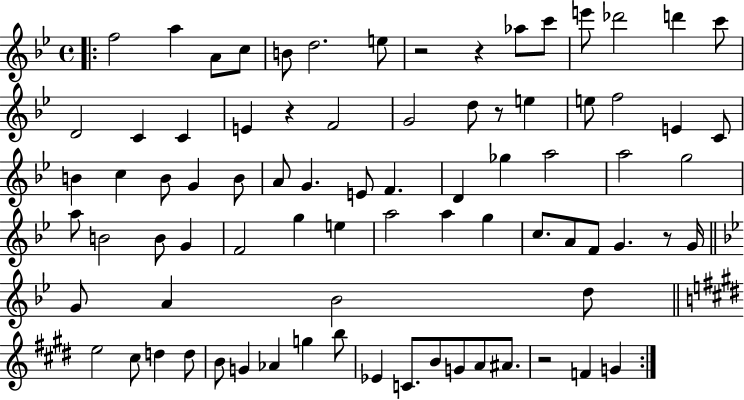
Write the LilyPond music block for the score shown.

{
  \clef treble
  \time 4/4
  \defaultTimeSignature
  \key bes \major
  \repeat volta 2 { \bar ".|:" f''2 a''4 a'8 c''8 | b'8 d''2. e''8 | r2 r4 aes''8 c'''8 | e'''8 des'''2 d'''4 c'''8 | \break d'2 c'4 c'4 | e'4 r4 f'2 | g'2 d''8 r8 e''4 | e''8 f''2 e'4 c'8 | \break b'4 c''4 b'8 g'4 b'8 | a'8 g'4. e'8 f'4. | d'4 ges''4 a''2 | a''2 g''2 | \break a''8 b'2 b'8 g'4 | f'2 g''4 e''4 | a''2 a''4 g''4 | c''8. a'8 f'8 g'4. r8 g'16 | \break \bar "||" \break \key g \minor g'8 a'4 bes'2 d''8 | \bar "||" \break \key e \major e''2 cis''8 d''4 d''8 | b'8 g'4 aes'4 g''4 b''8 | ees'4 c'8. b'8 g'8 a'8 ais'8. | r2 f'4 g'4 | \break }
}